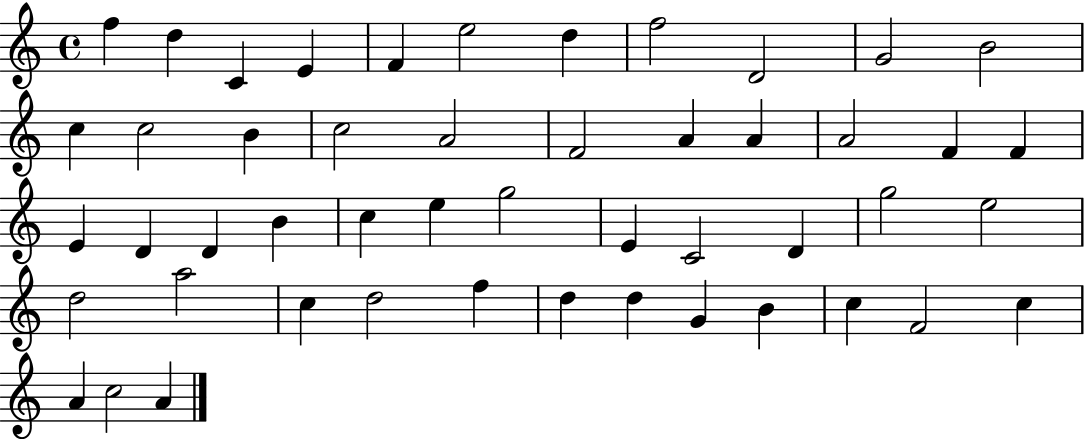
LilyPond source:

{
  \clef treble
  \time 4/4
  \defaultTimeSignature
  \key c \major
  f''4 d''4 c'4 e'4 | f'4 e''2 d''4 | f''2 d'2 | g'2 b'2 | \break c''4 c''2 b'4 | c''2 a'2 | f'2 a'4 a'4 | a'2 f'4 f'4 | \break e'4 d'4 d'4 b'4 | c''4 e''4 g''2 | e'4 c'2 d'4 | g''2 e''2 | \break d''2 a''2 | c''4 d''2 f''4 | d''4 d''4 g'4 b'4 | c''4 f'2 c''4 | \break a'4 c''2 a'4 | \bar "|."
}